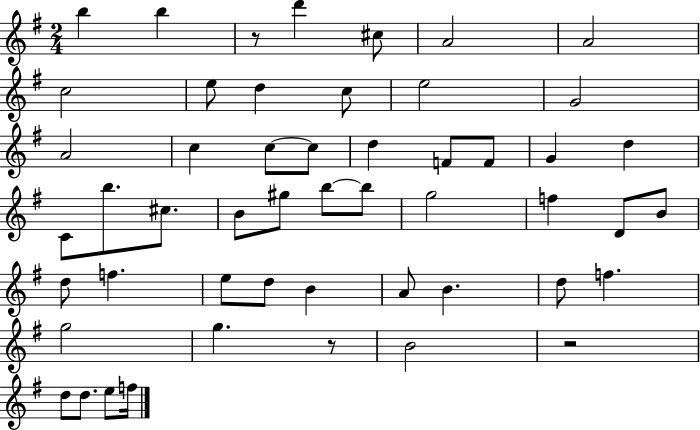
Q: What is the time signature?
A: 2/4